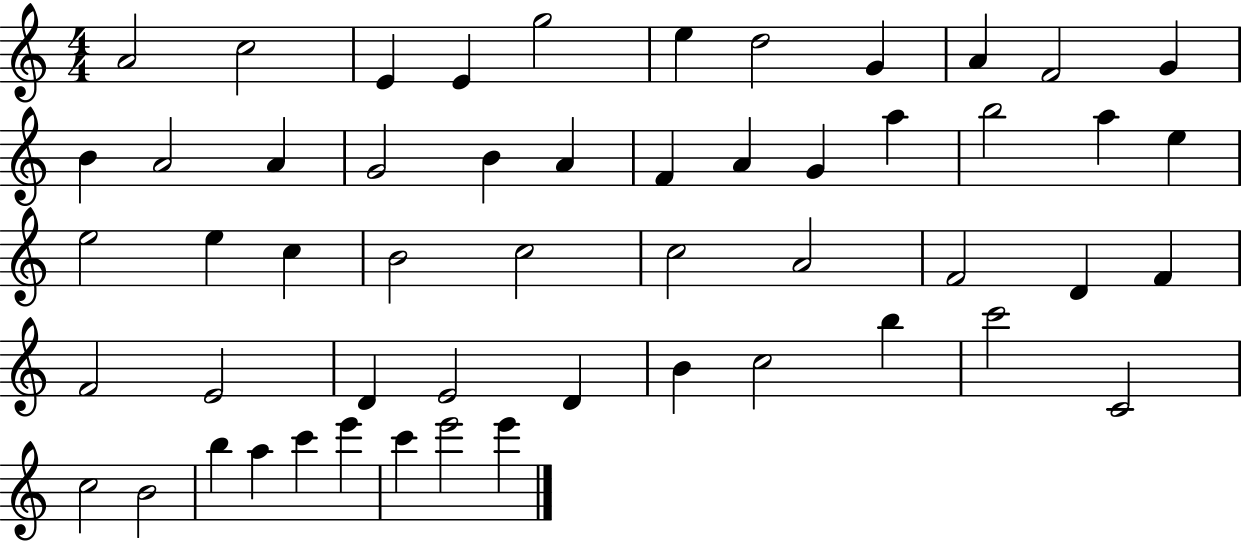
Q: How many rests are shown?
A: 0